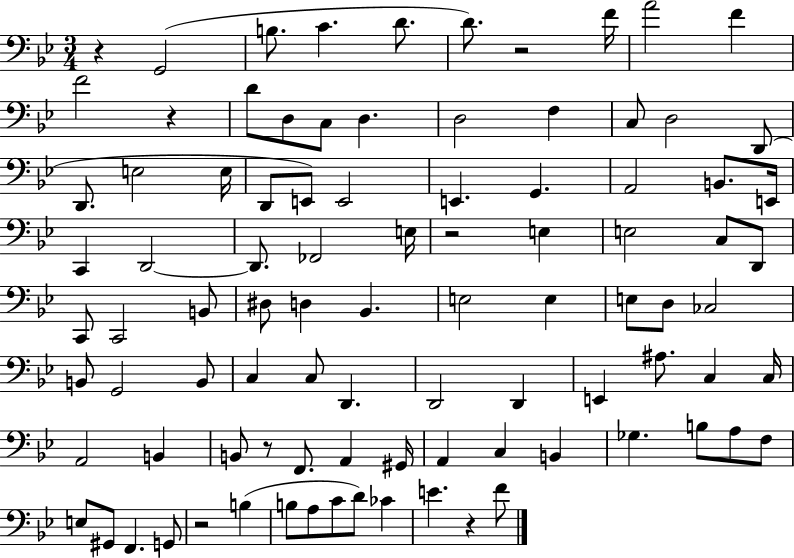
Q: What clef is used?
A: bass